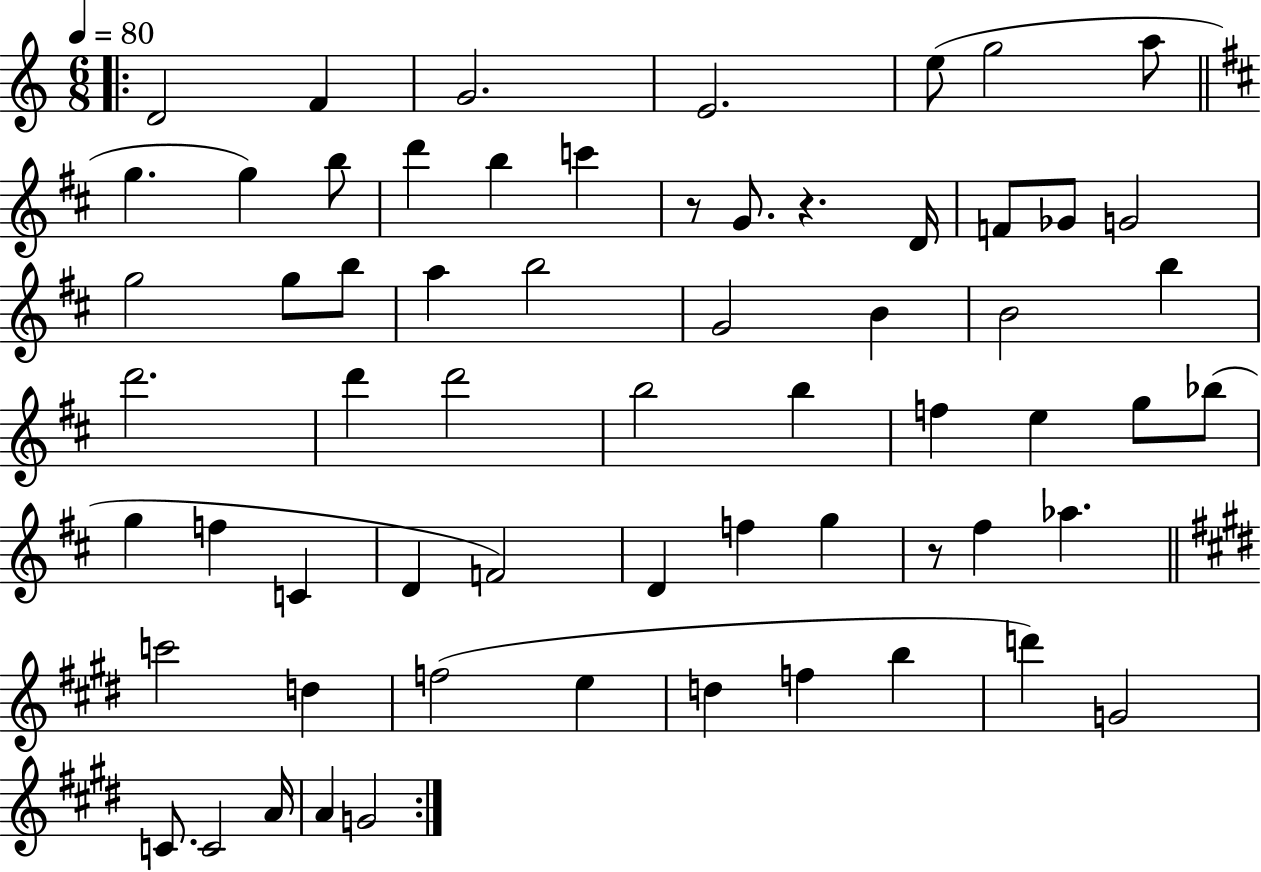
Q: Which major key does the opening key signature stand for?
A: C major